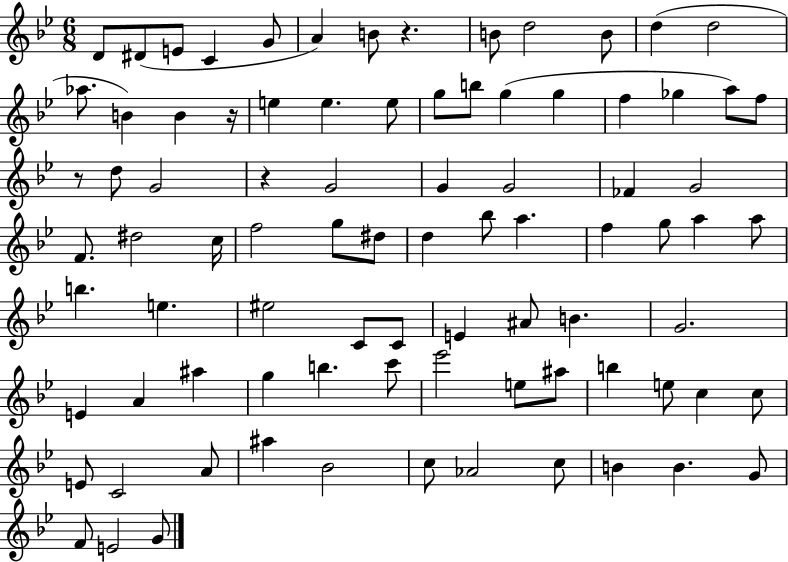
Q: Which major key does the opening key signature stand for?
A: Bb major